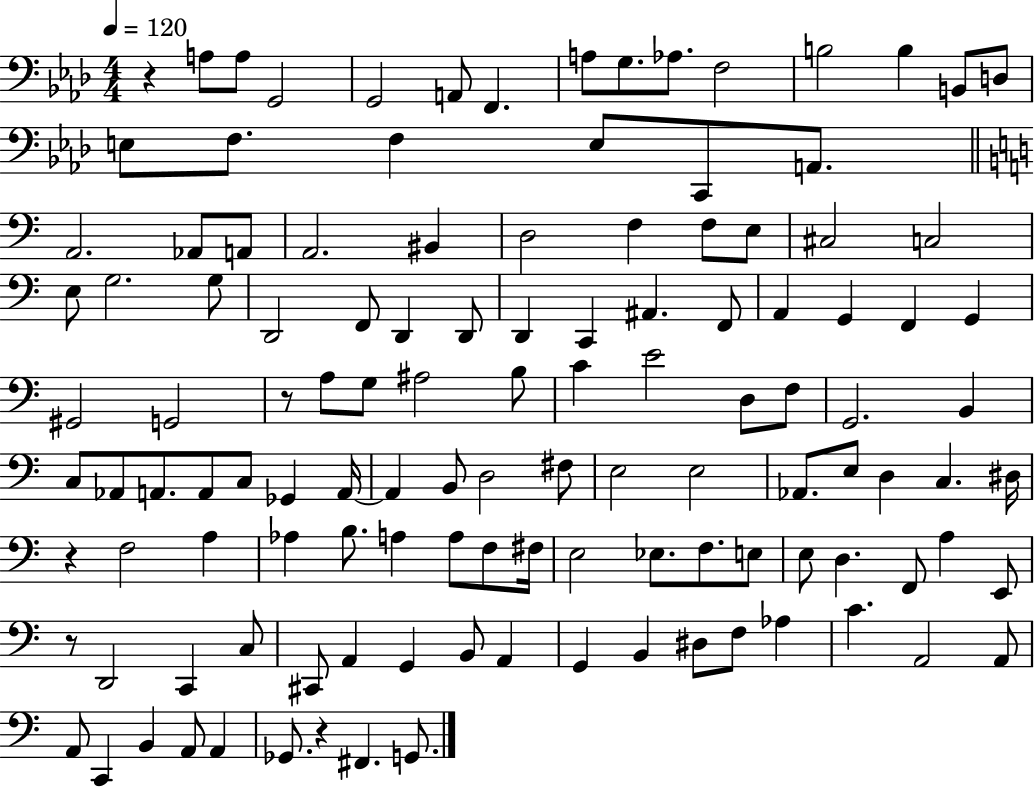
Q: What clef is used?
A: bass